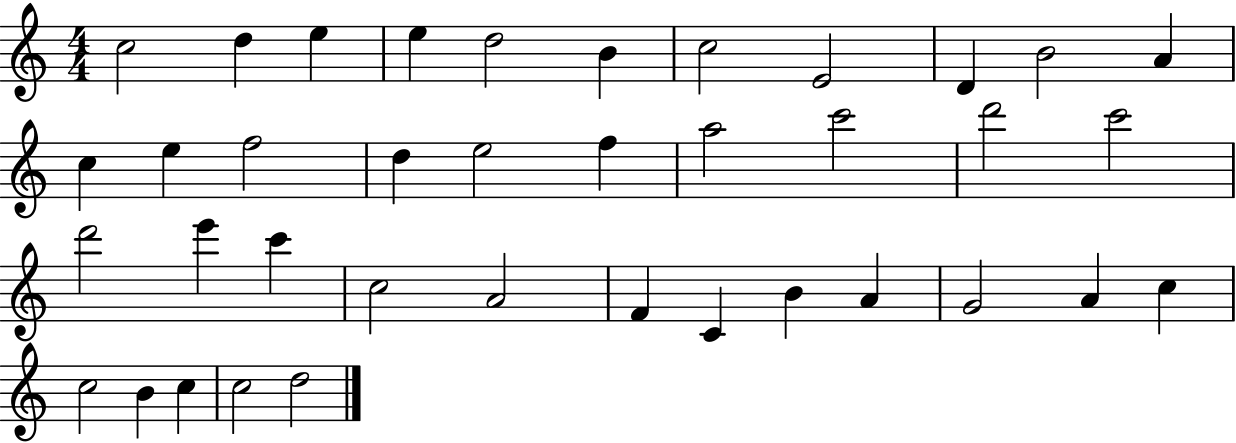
{
  \clef treble
  \numericTimeSignature
  \time 4/4
  \key c \major
  c''2 d''4 e''4 | e''4 d''2 b'4 | c''2 e'2 | d'4 b'2 a'4 | \break c''4 e''4 f''2 | d''4 e''2 f''4 | a''2 c'''2 | d'''2 c'''2 | \break d'''2 e'''4 c'''4 | c''2 a'2 | f'4 c'4 b'4 a'4 | g'2 a'4 c''4 | \break c''2 b'4 c''4 | c''2 d''2 | \bar "|."
}